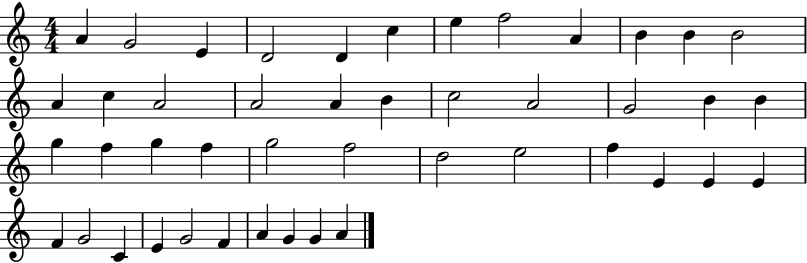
A4/q G4/h E4/q D4/h D4/q C5/q E5/q F5/h A4/q B4/q B4/q B4/h A4/q C5/q A4/h A4/h A4/q B4/q C5/h A4/h G4/h B4/q B4/q G5/q F5/q G5/q F5/q G5/h F5/h D5/h E5/h F5/q E4/q E4/q E4/q F4/q G4/h C4/q E4/q G4/h F4/q A4/q G4/q G4/q A4/q